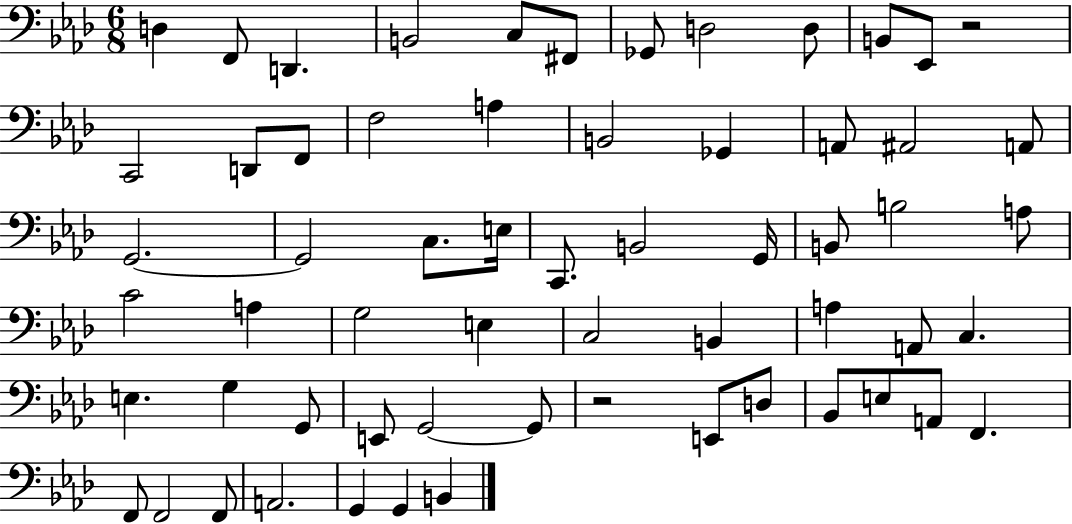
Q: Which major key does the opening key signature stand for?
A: Ab major